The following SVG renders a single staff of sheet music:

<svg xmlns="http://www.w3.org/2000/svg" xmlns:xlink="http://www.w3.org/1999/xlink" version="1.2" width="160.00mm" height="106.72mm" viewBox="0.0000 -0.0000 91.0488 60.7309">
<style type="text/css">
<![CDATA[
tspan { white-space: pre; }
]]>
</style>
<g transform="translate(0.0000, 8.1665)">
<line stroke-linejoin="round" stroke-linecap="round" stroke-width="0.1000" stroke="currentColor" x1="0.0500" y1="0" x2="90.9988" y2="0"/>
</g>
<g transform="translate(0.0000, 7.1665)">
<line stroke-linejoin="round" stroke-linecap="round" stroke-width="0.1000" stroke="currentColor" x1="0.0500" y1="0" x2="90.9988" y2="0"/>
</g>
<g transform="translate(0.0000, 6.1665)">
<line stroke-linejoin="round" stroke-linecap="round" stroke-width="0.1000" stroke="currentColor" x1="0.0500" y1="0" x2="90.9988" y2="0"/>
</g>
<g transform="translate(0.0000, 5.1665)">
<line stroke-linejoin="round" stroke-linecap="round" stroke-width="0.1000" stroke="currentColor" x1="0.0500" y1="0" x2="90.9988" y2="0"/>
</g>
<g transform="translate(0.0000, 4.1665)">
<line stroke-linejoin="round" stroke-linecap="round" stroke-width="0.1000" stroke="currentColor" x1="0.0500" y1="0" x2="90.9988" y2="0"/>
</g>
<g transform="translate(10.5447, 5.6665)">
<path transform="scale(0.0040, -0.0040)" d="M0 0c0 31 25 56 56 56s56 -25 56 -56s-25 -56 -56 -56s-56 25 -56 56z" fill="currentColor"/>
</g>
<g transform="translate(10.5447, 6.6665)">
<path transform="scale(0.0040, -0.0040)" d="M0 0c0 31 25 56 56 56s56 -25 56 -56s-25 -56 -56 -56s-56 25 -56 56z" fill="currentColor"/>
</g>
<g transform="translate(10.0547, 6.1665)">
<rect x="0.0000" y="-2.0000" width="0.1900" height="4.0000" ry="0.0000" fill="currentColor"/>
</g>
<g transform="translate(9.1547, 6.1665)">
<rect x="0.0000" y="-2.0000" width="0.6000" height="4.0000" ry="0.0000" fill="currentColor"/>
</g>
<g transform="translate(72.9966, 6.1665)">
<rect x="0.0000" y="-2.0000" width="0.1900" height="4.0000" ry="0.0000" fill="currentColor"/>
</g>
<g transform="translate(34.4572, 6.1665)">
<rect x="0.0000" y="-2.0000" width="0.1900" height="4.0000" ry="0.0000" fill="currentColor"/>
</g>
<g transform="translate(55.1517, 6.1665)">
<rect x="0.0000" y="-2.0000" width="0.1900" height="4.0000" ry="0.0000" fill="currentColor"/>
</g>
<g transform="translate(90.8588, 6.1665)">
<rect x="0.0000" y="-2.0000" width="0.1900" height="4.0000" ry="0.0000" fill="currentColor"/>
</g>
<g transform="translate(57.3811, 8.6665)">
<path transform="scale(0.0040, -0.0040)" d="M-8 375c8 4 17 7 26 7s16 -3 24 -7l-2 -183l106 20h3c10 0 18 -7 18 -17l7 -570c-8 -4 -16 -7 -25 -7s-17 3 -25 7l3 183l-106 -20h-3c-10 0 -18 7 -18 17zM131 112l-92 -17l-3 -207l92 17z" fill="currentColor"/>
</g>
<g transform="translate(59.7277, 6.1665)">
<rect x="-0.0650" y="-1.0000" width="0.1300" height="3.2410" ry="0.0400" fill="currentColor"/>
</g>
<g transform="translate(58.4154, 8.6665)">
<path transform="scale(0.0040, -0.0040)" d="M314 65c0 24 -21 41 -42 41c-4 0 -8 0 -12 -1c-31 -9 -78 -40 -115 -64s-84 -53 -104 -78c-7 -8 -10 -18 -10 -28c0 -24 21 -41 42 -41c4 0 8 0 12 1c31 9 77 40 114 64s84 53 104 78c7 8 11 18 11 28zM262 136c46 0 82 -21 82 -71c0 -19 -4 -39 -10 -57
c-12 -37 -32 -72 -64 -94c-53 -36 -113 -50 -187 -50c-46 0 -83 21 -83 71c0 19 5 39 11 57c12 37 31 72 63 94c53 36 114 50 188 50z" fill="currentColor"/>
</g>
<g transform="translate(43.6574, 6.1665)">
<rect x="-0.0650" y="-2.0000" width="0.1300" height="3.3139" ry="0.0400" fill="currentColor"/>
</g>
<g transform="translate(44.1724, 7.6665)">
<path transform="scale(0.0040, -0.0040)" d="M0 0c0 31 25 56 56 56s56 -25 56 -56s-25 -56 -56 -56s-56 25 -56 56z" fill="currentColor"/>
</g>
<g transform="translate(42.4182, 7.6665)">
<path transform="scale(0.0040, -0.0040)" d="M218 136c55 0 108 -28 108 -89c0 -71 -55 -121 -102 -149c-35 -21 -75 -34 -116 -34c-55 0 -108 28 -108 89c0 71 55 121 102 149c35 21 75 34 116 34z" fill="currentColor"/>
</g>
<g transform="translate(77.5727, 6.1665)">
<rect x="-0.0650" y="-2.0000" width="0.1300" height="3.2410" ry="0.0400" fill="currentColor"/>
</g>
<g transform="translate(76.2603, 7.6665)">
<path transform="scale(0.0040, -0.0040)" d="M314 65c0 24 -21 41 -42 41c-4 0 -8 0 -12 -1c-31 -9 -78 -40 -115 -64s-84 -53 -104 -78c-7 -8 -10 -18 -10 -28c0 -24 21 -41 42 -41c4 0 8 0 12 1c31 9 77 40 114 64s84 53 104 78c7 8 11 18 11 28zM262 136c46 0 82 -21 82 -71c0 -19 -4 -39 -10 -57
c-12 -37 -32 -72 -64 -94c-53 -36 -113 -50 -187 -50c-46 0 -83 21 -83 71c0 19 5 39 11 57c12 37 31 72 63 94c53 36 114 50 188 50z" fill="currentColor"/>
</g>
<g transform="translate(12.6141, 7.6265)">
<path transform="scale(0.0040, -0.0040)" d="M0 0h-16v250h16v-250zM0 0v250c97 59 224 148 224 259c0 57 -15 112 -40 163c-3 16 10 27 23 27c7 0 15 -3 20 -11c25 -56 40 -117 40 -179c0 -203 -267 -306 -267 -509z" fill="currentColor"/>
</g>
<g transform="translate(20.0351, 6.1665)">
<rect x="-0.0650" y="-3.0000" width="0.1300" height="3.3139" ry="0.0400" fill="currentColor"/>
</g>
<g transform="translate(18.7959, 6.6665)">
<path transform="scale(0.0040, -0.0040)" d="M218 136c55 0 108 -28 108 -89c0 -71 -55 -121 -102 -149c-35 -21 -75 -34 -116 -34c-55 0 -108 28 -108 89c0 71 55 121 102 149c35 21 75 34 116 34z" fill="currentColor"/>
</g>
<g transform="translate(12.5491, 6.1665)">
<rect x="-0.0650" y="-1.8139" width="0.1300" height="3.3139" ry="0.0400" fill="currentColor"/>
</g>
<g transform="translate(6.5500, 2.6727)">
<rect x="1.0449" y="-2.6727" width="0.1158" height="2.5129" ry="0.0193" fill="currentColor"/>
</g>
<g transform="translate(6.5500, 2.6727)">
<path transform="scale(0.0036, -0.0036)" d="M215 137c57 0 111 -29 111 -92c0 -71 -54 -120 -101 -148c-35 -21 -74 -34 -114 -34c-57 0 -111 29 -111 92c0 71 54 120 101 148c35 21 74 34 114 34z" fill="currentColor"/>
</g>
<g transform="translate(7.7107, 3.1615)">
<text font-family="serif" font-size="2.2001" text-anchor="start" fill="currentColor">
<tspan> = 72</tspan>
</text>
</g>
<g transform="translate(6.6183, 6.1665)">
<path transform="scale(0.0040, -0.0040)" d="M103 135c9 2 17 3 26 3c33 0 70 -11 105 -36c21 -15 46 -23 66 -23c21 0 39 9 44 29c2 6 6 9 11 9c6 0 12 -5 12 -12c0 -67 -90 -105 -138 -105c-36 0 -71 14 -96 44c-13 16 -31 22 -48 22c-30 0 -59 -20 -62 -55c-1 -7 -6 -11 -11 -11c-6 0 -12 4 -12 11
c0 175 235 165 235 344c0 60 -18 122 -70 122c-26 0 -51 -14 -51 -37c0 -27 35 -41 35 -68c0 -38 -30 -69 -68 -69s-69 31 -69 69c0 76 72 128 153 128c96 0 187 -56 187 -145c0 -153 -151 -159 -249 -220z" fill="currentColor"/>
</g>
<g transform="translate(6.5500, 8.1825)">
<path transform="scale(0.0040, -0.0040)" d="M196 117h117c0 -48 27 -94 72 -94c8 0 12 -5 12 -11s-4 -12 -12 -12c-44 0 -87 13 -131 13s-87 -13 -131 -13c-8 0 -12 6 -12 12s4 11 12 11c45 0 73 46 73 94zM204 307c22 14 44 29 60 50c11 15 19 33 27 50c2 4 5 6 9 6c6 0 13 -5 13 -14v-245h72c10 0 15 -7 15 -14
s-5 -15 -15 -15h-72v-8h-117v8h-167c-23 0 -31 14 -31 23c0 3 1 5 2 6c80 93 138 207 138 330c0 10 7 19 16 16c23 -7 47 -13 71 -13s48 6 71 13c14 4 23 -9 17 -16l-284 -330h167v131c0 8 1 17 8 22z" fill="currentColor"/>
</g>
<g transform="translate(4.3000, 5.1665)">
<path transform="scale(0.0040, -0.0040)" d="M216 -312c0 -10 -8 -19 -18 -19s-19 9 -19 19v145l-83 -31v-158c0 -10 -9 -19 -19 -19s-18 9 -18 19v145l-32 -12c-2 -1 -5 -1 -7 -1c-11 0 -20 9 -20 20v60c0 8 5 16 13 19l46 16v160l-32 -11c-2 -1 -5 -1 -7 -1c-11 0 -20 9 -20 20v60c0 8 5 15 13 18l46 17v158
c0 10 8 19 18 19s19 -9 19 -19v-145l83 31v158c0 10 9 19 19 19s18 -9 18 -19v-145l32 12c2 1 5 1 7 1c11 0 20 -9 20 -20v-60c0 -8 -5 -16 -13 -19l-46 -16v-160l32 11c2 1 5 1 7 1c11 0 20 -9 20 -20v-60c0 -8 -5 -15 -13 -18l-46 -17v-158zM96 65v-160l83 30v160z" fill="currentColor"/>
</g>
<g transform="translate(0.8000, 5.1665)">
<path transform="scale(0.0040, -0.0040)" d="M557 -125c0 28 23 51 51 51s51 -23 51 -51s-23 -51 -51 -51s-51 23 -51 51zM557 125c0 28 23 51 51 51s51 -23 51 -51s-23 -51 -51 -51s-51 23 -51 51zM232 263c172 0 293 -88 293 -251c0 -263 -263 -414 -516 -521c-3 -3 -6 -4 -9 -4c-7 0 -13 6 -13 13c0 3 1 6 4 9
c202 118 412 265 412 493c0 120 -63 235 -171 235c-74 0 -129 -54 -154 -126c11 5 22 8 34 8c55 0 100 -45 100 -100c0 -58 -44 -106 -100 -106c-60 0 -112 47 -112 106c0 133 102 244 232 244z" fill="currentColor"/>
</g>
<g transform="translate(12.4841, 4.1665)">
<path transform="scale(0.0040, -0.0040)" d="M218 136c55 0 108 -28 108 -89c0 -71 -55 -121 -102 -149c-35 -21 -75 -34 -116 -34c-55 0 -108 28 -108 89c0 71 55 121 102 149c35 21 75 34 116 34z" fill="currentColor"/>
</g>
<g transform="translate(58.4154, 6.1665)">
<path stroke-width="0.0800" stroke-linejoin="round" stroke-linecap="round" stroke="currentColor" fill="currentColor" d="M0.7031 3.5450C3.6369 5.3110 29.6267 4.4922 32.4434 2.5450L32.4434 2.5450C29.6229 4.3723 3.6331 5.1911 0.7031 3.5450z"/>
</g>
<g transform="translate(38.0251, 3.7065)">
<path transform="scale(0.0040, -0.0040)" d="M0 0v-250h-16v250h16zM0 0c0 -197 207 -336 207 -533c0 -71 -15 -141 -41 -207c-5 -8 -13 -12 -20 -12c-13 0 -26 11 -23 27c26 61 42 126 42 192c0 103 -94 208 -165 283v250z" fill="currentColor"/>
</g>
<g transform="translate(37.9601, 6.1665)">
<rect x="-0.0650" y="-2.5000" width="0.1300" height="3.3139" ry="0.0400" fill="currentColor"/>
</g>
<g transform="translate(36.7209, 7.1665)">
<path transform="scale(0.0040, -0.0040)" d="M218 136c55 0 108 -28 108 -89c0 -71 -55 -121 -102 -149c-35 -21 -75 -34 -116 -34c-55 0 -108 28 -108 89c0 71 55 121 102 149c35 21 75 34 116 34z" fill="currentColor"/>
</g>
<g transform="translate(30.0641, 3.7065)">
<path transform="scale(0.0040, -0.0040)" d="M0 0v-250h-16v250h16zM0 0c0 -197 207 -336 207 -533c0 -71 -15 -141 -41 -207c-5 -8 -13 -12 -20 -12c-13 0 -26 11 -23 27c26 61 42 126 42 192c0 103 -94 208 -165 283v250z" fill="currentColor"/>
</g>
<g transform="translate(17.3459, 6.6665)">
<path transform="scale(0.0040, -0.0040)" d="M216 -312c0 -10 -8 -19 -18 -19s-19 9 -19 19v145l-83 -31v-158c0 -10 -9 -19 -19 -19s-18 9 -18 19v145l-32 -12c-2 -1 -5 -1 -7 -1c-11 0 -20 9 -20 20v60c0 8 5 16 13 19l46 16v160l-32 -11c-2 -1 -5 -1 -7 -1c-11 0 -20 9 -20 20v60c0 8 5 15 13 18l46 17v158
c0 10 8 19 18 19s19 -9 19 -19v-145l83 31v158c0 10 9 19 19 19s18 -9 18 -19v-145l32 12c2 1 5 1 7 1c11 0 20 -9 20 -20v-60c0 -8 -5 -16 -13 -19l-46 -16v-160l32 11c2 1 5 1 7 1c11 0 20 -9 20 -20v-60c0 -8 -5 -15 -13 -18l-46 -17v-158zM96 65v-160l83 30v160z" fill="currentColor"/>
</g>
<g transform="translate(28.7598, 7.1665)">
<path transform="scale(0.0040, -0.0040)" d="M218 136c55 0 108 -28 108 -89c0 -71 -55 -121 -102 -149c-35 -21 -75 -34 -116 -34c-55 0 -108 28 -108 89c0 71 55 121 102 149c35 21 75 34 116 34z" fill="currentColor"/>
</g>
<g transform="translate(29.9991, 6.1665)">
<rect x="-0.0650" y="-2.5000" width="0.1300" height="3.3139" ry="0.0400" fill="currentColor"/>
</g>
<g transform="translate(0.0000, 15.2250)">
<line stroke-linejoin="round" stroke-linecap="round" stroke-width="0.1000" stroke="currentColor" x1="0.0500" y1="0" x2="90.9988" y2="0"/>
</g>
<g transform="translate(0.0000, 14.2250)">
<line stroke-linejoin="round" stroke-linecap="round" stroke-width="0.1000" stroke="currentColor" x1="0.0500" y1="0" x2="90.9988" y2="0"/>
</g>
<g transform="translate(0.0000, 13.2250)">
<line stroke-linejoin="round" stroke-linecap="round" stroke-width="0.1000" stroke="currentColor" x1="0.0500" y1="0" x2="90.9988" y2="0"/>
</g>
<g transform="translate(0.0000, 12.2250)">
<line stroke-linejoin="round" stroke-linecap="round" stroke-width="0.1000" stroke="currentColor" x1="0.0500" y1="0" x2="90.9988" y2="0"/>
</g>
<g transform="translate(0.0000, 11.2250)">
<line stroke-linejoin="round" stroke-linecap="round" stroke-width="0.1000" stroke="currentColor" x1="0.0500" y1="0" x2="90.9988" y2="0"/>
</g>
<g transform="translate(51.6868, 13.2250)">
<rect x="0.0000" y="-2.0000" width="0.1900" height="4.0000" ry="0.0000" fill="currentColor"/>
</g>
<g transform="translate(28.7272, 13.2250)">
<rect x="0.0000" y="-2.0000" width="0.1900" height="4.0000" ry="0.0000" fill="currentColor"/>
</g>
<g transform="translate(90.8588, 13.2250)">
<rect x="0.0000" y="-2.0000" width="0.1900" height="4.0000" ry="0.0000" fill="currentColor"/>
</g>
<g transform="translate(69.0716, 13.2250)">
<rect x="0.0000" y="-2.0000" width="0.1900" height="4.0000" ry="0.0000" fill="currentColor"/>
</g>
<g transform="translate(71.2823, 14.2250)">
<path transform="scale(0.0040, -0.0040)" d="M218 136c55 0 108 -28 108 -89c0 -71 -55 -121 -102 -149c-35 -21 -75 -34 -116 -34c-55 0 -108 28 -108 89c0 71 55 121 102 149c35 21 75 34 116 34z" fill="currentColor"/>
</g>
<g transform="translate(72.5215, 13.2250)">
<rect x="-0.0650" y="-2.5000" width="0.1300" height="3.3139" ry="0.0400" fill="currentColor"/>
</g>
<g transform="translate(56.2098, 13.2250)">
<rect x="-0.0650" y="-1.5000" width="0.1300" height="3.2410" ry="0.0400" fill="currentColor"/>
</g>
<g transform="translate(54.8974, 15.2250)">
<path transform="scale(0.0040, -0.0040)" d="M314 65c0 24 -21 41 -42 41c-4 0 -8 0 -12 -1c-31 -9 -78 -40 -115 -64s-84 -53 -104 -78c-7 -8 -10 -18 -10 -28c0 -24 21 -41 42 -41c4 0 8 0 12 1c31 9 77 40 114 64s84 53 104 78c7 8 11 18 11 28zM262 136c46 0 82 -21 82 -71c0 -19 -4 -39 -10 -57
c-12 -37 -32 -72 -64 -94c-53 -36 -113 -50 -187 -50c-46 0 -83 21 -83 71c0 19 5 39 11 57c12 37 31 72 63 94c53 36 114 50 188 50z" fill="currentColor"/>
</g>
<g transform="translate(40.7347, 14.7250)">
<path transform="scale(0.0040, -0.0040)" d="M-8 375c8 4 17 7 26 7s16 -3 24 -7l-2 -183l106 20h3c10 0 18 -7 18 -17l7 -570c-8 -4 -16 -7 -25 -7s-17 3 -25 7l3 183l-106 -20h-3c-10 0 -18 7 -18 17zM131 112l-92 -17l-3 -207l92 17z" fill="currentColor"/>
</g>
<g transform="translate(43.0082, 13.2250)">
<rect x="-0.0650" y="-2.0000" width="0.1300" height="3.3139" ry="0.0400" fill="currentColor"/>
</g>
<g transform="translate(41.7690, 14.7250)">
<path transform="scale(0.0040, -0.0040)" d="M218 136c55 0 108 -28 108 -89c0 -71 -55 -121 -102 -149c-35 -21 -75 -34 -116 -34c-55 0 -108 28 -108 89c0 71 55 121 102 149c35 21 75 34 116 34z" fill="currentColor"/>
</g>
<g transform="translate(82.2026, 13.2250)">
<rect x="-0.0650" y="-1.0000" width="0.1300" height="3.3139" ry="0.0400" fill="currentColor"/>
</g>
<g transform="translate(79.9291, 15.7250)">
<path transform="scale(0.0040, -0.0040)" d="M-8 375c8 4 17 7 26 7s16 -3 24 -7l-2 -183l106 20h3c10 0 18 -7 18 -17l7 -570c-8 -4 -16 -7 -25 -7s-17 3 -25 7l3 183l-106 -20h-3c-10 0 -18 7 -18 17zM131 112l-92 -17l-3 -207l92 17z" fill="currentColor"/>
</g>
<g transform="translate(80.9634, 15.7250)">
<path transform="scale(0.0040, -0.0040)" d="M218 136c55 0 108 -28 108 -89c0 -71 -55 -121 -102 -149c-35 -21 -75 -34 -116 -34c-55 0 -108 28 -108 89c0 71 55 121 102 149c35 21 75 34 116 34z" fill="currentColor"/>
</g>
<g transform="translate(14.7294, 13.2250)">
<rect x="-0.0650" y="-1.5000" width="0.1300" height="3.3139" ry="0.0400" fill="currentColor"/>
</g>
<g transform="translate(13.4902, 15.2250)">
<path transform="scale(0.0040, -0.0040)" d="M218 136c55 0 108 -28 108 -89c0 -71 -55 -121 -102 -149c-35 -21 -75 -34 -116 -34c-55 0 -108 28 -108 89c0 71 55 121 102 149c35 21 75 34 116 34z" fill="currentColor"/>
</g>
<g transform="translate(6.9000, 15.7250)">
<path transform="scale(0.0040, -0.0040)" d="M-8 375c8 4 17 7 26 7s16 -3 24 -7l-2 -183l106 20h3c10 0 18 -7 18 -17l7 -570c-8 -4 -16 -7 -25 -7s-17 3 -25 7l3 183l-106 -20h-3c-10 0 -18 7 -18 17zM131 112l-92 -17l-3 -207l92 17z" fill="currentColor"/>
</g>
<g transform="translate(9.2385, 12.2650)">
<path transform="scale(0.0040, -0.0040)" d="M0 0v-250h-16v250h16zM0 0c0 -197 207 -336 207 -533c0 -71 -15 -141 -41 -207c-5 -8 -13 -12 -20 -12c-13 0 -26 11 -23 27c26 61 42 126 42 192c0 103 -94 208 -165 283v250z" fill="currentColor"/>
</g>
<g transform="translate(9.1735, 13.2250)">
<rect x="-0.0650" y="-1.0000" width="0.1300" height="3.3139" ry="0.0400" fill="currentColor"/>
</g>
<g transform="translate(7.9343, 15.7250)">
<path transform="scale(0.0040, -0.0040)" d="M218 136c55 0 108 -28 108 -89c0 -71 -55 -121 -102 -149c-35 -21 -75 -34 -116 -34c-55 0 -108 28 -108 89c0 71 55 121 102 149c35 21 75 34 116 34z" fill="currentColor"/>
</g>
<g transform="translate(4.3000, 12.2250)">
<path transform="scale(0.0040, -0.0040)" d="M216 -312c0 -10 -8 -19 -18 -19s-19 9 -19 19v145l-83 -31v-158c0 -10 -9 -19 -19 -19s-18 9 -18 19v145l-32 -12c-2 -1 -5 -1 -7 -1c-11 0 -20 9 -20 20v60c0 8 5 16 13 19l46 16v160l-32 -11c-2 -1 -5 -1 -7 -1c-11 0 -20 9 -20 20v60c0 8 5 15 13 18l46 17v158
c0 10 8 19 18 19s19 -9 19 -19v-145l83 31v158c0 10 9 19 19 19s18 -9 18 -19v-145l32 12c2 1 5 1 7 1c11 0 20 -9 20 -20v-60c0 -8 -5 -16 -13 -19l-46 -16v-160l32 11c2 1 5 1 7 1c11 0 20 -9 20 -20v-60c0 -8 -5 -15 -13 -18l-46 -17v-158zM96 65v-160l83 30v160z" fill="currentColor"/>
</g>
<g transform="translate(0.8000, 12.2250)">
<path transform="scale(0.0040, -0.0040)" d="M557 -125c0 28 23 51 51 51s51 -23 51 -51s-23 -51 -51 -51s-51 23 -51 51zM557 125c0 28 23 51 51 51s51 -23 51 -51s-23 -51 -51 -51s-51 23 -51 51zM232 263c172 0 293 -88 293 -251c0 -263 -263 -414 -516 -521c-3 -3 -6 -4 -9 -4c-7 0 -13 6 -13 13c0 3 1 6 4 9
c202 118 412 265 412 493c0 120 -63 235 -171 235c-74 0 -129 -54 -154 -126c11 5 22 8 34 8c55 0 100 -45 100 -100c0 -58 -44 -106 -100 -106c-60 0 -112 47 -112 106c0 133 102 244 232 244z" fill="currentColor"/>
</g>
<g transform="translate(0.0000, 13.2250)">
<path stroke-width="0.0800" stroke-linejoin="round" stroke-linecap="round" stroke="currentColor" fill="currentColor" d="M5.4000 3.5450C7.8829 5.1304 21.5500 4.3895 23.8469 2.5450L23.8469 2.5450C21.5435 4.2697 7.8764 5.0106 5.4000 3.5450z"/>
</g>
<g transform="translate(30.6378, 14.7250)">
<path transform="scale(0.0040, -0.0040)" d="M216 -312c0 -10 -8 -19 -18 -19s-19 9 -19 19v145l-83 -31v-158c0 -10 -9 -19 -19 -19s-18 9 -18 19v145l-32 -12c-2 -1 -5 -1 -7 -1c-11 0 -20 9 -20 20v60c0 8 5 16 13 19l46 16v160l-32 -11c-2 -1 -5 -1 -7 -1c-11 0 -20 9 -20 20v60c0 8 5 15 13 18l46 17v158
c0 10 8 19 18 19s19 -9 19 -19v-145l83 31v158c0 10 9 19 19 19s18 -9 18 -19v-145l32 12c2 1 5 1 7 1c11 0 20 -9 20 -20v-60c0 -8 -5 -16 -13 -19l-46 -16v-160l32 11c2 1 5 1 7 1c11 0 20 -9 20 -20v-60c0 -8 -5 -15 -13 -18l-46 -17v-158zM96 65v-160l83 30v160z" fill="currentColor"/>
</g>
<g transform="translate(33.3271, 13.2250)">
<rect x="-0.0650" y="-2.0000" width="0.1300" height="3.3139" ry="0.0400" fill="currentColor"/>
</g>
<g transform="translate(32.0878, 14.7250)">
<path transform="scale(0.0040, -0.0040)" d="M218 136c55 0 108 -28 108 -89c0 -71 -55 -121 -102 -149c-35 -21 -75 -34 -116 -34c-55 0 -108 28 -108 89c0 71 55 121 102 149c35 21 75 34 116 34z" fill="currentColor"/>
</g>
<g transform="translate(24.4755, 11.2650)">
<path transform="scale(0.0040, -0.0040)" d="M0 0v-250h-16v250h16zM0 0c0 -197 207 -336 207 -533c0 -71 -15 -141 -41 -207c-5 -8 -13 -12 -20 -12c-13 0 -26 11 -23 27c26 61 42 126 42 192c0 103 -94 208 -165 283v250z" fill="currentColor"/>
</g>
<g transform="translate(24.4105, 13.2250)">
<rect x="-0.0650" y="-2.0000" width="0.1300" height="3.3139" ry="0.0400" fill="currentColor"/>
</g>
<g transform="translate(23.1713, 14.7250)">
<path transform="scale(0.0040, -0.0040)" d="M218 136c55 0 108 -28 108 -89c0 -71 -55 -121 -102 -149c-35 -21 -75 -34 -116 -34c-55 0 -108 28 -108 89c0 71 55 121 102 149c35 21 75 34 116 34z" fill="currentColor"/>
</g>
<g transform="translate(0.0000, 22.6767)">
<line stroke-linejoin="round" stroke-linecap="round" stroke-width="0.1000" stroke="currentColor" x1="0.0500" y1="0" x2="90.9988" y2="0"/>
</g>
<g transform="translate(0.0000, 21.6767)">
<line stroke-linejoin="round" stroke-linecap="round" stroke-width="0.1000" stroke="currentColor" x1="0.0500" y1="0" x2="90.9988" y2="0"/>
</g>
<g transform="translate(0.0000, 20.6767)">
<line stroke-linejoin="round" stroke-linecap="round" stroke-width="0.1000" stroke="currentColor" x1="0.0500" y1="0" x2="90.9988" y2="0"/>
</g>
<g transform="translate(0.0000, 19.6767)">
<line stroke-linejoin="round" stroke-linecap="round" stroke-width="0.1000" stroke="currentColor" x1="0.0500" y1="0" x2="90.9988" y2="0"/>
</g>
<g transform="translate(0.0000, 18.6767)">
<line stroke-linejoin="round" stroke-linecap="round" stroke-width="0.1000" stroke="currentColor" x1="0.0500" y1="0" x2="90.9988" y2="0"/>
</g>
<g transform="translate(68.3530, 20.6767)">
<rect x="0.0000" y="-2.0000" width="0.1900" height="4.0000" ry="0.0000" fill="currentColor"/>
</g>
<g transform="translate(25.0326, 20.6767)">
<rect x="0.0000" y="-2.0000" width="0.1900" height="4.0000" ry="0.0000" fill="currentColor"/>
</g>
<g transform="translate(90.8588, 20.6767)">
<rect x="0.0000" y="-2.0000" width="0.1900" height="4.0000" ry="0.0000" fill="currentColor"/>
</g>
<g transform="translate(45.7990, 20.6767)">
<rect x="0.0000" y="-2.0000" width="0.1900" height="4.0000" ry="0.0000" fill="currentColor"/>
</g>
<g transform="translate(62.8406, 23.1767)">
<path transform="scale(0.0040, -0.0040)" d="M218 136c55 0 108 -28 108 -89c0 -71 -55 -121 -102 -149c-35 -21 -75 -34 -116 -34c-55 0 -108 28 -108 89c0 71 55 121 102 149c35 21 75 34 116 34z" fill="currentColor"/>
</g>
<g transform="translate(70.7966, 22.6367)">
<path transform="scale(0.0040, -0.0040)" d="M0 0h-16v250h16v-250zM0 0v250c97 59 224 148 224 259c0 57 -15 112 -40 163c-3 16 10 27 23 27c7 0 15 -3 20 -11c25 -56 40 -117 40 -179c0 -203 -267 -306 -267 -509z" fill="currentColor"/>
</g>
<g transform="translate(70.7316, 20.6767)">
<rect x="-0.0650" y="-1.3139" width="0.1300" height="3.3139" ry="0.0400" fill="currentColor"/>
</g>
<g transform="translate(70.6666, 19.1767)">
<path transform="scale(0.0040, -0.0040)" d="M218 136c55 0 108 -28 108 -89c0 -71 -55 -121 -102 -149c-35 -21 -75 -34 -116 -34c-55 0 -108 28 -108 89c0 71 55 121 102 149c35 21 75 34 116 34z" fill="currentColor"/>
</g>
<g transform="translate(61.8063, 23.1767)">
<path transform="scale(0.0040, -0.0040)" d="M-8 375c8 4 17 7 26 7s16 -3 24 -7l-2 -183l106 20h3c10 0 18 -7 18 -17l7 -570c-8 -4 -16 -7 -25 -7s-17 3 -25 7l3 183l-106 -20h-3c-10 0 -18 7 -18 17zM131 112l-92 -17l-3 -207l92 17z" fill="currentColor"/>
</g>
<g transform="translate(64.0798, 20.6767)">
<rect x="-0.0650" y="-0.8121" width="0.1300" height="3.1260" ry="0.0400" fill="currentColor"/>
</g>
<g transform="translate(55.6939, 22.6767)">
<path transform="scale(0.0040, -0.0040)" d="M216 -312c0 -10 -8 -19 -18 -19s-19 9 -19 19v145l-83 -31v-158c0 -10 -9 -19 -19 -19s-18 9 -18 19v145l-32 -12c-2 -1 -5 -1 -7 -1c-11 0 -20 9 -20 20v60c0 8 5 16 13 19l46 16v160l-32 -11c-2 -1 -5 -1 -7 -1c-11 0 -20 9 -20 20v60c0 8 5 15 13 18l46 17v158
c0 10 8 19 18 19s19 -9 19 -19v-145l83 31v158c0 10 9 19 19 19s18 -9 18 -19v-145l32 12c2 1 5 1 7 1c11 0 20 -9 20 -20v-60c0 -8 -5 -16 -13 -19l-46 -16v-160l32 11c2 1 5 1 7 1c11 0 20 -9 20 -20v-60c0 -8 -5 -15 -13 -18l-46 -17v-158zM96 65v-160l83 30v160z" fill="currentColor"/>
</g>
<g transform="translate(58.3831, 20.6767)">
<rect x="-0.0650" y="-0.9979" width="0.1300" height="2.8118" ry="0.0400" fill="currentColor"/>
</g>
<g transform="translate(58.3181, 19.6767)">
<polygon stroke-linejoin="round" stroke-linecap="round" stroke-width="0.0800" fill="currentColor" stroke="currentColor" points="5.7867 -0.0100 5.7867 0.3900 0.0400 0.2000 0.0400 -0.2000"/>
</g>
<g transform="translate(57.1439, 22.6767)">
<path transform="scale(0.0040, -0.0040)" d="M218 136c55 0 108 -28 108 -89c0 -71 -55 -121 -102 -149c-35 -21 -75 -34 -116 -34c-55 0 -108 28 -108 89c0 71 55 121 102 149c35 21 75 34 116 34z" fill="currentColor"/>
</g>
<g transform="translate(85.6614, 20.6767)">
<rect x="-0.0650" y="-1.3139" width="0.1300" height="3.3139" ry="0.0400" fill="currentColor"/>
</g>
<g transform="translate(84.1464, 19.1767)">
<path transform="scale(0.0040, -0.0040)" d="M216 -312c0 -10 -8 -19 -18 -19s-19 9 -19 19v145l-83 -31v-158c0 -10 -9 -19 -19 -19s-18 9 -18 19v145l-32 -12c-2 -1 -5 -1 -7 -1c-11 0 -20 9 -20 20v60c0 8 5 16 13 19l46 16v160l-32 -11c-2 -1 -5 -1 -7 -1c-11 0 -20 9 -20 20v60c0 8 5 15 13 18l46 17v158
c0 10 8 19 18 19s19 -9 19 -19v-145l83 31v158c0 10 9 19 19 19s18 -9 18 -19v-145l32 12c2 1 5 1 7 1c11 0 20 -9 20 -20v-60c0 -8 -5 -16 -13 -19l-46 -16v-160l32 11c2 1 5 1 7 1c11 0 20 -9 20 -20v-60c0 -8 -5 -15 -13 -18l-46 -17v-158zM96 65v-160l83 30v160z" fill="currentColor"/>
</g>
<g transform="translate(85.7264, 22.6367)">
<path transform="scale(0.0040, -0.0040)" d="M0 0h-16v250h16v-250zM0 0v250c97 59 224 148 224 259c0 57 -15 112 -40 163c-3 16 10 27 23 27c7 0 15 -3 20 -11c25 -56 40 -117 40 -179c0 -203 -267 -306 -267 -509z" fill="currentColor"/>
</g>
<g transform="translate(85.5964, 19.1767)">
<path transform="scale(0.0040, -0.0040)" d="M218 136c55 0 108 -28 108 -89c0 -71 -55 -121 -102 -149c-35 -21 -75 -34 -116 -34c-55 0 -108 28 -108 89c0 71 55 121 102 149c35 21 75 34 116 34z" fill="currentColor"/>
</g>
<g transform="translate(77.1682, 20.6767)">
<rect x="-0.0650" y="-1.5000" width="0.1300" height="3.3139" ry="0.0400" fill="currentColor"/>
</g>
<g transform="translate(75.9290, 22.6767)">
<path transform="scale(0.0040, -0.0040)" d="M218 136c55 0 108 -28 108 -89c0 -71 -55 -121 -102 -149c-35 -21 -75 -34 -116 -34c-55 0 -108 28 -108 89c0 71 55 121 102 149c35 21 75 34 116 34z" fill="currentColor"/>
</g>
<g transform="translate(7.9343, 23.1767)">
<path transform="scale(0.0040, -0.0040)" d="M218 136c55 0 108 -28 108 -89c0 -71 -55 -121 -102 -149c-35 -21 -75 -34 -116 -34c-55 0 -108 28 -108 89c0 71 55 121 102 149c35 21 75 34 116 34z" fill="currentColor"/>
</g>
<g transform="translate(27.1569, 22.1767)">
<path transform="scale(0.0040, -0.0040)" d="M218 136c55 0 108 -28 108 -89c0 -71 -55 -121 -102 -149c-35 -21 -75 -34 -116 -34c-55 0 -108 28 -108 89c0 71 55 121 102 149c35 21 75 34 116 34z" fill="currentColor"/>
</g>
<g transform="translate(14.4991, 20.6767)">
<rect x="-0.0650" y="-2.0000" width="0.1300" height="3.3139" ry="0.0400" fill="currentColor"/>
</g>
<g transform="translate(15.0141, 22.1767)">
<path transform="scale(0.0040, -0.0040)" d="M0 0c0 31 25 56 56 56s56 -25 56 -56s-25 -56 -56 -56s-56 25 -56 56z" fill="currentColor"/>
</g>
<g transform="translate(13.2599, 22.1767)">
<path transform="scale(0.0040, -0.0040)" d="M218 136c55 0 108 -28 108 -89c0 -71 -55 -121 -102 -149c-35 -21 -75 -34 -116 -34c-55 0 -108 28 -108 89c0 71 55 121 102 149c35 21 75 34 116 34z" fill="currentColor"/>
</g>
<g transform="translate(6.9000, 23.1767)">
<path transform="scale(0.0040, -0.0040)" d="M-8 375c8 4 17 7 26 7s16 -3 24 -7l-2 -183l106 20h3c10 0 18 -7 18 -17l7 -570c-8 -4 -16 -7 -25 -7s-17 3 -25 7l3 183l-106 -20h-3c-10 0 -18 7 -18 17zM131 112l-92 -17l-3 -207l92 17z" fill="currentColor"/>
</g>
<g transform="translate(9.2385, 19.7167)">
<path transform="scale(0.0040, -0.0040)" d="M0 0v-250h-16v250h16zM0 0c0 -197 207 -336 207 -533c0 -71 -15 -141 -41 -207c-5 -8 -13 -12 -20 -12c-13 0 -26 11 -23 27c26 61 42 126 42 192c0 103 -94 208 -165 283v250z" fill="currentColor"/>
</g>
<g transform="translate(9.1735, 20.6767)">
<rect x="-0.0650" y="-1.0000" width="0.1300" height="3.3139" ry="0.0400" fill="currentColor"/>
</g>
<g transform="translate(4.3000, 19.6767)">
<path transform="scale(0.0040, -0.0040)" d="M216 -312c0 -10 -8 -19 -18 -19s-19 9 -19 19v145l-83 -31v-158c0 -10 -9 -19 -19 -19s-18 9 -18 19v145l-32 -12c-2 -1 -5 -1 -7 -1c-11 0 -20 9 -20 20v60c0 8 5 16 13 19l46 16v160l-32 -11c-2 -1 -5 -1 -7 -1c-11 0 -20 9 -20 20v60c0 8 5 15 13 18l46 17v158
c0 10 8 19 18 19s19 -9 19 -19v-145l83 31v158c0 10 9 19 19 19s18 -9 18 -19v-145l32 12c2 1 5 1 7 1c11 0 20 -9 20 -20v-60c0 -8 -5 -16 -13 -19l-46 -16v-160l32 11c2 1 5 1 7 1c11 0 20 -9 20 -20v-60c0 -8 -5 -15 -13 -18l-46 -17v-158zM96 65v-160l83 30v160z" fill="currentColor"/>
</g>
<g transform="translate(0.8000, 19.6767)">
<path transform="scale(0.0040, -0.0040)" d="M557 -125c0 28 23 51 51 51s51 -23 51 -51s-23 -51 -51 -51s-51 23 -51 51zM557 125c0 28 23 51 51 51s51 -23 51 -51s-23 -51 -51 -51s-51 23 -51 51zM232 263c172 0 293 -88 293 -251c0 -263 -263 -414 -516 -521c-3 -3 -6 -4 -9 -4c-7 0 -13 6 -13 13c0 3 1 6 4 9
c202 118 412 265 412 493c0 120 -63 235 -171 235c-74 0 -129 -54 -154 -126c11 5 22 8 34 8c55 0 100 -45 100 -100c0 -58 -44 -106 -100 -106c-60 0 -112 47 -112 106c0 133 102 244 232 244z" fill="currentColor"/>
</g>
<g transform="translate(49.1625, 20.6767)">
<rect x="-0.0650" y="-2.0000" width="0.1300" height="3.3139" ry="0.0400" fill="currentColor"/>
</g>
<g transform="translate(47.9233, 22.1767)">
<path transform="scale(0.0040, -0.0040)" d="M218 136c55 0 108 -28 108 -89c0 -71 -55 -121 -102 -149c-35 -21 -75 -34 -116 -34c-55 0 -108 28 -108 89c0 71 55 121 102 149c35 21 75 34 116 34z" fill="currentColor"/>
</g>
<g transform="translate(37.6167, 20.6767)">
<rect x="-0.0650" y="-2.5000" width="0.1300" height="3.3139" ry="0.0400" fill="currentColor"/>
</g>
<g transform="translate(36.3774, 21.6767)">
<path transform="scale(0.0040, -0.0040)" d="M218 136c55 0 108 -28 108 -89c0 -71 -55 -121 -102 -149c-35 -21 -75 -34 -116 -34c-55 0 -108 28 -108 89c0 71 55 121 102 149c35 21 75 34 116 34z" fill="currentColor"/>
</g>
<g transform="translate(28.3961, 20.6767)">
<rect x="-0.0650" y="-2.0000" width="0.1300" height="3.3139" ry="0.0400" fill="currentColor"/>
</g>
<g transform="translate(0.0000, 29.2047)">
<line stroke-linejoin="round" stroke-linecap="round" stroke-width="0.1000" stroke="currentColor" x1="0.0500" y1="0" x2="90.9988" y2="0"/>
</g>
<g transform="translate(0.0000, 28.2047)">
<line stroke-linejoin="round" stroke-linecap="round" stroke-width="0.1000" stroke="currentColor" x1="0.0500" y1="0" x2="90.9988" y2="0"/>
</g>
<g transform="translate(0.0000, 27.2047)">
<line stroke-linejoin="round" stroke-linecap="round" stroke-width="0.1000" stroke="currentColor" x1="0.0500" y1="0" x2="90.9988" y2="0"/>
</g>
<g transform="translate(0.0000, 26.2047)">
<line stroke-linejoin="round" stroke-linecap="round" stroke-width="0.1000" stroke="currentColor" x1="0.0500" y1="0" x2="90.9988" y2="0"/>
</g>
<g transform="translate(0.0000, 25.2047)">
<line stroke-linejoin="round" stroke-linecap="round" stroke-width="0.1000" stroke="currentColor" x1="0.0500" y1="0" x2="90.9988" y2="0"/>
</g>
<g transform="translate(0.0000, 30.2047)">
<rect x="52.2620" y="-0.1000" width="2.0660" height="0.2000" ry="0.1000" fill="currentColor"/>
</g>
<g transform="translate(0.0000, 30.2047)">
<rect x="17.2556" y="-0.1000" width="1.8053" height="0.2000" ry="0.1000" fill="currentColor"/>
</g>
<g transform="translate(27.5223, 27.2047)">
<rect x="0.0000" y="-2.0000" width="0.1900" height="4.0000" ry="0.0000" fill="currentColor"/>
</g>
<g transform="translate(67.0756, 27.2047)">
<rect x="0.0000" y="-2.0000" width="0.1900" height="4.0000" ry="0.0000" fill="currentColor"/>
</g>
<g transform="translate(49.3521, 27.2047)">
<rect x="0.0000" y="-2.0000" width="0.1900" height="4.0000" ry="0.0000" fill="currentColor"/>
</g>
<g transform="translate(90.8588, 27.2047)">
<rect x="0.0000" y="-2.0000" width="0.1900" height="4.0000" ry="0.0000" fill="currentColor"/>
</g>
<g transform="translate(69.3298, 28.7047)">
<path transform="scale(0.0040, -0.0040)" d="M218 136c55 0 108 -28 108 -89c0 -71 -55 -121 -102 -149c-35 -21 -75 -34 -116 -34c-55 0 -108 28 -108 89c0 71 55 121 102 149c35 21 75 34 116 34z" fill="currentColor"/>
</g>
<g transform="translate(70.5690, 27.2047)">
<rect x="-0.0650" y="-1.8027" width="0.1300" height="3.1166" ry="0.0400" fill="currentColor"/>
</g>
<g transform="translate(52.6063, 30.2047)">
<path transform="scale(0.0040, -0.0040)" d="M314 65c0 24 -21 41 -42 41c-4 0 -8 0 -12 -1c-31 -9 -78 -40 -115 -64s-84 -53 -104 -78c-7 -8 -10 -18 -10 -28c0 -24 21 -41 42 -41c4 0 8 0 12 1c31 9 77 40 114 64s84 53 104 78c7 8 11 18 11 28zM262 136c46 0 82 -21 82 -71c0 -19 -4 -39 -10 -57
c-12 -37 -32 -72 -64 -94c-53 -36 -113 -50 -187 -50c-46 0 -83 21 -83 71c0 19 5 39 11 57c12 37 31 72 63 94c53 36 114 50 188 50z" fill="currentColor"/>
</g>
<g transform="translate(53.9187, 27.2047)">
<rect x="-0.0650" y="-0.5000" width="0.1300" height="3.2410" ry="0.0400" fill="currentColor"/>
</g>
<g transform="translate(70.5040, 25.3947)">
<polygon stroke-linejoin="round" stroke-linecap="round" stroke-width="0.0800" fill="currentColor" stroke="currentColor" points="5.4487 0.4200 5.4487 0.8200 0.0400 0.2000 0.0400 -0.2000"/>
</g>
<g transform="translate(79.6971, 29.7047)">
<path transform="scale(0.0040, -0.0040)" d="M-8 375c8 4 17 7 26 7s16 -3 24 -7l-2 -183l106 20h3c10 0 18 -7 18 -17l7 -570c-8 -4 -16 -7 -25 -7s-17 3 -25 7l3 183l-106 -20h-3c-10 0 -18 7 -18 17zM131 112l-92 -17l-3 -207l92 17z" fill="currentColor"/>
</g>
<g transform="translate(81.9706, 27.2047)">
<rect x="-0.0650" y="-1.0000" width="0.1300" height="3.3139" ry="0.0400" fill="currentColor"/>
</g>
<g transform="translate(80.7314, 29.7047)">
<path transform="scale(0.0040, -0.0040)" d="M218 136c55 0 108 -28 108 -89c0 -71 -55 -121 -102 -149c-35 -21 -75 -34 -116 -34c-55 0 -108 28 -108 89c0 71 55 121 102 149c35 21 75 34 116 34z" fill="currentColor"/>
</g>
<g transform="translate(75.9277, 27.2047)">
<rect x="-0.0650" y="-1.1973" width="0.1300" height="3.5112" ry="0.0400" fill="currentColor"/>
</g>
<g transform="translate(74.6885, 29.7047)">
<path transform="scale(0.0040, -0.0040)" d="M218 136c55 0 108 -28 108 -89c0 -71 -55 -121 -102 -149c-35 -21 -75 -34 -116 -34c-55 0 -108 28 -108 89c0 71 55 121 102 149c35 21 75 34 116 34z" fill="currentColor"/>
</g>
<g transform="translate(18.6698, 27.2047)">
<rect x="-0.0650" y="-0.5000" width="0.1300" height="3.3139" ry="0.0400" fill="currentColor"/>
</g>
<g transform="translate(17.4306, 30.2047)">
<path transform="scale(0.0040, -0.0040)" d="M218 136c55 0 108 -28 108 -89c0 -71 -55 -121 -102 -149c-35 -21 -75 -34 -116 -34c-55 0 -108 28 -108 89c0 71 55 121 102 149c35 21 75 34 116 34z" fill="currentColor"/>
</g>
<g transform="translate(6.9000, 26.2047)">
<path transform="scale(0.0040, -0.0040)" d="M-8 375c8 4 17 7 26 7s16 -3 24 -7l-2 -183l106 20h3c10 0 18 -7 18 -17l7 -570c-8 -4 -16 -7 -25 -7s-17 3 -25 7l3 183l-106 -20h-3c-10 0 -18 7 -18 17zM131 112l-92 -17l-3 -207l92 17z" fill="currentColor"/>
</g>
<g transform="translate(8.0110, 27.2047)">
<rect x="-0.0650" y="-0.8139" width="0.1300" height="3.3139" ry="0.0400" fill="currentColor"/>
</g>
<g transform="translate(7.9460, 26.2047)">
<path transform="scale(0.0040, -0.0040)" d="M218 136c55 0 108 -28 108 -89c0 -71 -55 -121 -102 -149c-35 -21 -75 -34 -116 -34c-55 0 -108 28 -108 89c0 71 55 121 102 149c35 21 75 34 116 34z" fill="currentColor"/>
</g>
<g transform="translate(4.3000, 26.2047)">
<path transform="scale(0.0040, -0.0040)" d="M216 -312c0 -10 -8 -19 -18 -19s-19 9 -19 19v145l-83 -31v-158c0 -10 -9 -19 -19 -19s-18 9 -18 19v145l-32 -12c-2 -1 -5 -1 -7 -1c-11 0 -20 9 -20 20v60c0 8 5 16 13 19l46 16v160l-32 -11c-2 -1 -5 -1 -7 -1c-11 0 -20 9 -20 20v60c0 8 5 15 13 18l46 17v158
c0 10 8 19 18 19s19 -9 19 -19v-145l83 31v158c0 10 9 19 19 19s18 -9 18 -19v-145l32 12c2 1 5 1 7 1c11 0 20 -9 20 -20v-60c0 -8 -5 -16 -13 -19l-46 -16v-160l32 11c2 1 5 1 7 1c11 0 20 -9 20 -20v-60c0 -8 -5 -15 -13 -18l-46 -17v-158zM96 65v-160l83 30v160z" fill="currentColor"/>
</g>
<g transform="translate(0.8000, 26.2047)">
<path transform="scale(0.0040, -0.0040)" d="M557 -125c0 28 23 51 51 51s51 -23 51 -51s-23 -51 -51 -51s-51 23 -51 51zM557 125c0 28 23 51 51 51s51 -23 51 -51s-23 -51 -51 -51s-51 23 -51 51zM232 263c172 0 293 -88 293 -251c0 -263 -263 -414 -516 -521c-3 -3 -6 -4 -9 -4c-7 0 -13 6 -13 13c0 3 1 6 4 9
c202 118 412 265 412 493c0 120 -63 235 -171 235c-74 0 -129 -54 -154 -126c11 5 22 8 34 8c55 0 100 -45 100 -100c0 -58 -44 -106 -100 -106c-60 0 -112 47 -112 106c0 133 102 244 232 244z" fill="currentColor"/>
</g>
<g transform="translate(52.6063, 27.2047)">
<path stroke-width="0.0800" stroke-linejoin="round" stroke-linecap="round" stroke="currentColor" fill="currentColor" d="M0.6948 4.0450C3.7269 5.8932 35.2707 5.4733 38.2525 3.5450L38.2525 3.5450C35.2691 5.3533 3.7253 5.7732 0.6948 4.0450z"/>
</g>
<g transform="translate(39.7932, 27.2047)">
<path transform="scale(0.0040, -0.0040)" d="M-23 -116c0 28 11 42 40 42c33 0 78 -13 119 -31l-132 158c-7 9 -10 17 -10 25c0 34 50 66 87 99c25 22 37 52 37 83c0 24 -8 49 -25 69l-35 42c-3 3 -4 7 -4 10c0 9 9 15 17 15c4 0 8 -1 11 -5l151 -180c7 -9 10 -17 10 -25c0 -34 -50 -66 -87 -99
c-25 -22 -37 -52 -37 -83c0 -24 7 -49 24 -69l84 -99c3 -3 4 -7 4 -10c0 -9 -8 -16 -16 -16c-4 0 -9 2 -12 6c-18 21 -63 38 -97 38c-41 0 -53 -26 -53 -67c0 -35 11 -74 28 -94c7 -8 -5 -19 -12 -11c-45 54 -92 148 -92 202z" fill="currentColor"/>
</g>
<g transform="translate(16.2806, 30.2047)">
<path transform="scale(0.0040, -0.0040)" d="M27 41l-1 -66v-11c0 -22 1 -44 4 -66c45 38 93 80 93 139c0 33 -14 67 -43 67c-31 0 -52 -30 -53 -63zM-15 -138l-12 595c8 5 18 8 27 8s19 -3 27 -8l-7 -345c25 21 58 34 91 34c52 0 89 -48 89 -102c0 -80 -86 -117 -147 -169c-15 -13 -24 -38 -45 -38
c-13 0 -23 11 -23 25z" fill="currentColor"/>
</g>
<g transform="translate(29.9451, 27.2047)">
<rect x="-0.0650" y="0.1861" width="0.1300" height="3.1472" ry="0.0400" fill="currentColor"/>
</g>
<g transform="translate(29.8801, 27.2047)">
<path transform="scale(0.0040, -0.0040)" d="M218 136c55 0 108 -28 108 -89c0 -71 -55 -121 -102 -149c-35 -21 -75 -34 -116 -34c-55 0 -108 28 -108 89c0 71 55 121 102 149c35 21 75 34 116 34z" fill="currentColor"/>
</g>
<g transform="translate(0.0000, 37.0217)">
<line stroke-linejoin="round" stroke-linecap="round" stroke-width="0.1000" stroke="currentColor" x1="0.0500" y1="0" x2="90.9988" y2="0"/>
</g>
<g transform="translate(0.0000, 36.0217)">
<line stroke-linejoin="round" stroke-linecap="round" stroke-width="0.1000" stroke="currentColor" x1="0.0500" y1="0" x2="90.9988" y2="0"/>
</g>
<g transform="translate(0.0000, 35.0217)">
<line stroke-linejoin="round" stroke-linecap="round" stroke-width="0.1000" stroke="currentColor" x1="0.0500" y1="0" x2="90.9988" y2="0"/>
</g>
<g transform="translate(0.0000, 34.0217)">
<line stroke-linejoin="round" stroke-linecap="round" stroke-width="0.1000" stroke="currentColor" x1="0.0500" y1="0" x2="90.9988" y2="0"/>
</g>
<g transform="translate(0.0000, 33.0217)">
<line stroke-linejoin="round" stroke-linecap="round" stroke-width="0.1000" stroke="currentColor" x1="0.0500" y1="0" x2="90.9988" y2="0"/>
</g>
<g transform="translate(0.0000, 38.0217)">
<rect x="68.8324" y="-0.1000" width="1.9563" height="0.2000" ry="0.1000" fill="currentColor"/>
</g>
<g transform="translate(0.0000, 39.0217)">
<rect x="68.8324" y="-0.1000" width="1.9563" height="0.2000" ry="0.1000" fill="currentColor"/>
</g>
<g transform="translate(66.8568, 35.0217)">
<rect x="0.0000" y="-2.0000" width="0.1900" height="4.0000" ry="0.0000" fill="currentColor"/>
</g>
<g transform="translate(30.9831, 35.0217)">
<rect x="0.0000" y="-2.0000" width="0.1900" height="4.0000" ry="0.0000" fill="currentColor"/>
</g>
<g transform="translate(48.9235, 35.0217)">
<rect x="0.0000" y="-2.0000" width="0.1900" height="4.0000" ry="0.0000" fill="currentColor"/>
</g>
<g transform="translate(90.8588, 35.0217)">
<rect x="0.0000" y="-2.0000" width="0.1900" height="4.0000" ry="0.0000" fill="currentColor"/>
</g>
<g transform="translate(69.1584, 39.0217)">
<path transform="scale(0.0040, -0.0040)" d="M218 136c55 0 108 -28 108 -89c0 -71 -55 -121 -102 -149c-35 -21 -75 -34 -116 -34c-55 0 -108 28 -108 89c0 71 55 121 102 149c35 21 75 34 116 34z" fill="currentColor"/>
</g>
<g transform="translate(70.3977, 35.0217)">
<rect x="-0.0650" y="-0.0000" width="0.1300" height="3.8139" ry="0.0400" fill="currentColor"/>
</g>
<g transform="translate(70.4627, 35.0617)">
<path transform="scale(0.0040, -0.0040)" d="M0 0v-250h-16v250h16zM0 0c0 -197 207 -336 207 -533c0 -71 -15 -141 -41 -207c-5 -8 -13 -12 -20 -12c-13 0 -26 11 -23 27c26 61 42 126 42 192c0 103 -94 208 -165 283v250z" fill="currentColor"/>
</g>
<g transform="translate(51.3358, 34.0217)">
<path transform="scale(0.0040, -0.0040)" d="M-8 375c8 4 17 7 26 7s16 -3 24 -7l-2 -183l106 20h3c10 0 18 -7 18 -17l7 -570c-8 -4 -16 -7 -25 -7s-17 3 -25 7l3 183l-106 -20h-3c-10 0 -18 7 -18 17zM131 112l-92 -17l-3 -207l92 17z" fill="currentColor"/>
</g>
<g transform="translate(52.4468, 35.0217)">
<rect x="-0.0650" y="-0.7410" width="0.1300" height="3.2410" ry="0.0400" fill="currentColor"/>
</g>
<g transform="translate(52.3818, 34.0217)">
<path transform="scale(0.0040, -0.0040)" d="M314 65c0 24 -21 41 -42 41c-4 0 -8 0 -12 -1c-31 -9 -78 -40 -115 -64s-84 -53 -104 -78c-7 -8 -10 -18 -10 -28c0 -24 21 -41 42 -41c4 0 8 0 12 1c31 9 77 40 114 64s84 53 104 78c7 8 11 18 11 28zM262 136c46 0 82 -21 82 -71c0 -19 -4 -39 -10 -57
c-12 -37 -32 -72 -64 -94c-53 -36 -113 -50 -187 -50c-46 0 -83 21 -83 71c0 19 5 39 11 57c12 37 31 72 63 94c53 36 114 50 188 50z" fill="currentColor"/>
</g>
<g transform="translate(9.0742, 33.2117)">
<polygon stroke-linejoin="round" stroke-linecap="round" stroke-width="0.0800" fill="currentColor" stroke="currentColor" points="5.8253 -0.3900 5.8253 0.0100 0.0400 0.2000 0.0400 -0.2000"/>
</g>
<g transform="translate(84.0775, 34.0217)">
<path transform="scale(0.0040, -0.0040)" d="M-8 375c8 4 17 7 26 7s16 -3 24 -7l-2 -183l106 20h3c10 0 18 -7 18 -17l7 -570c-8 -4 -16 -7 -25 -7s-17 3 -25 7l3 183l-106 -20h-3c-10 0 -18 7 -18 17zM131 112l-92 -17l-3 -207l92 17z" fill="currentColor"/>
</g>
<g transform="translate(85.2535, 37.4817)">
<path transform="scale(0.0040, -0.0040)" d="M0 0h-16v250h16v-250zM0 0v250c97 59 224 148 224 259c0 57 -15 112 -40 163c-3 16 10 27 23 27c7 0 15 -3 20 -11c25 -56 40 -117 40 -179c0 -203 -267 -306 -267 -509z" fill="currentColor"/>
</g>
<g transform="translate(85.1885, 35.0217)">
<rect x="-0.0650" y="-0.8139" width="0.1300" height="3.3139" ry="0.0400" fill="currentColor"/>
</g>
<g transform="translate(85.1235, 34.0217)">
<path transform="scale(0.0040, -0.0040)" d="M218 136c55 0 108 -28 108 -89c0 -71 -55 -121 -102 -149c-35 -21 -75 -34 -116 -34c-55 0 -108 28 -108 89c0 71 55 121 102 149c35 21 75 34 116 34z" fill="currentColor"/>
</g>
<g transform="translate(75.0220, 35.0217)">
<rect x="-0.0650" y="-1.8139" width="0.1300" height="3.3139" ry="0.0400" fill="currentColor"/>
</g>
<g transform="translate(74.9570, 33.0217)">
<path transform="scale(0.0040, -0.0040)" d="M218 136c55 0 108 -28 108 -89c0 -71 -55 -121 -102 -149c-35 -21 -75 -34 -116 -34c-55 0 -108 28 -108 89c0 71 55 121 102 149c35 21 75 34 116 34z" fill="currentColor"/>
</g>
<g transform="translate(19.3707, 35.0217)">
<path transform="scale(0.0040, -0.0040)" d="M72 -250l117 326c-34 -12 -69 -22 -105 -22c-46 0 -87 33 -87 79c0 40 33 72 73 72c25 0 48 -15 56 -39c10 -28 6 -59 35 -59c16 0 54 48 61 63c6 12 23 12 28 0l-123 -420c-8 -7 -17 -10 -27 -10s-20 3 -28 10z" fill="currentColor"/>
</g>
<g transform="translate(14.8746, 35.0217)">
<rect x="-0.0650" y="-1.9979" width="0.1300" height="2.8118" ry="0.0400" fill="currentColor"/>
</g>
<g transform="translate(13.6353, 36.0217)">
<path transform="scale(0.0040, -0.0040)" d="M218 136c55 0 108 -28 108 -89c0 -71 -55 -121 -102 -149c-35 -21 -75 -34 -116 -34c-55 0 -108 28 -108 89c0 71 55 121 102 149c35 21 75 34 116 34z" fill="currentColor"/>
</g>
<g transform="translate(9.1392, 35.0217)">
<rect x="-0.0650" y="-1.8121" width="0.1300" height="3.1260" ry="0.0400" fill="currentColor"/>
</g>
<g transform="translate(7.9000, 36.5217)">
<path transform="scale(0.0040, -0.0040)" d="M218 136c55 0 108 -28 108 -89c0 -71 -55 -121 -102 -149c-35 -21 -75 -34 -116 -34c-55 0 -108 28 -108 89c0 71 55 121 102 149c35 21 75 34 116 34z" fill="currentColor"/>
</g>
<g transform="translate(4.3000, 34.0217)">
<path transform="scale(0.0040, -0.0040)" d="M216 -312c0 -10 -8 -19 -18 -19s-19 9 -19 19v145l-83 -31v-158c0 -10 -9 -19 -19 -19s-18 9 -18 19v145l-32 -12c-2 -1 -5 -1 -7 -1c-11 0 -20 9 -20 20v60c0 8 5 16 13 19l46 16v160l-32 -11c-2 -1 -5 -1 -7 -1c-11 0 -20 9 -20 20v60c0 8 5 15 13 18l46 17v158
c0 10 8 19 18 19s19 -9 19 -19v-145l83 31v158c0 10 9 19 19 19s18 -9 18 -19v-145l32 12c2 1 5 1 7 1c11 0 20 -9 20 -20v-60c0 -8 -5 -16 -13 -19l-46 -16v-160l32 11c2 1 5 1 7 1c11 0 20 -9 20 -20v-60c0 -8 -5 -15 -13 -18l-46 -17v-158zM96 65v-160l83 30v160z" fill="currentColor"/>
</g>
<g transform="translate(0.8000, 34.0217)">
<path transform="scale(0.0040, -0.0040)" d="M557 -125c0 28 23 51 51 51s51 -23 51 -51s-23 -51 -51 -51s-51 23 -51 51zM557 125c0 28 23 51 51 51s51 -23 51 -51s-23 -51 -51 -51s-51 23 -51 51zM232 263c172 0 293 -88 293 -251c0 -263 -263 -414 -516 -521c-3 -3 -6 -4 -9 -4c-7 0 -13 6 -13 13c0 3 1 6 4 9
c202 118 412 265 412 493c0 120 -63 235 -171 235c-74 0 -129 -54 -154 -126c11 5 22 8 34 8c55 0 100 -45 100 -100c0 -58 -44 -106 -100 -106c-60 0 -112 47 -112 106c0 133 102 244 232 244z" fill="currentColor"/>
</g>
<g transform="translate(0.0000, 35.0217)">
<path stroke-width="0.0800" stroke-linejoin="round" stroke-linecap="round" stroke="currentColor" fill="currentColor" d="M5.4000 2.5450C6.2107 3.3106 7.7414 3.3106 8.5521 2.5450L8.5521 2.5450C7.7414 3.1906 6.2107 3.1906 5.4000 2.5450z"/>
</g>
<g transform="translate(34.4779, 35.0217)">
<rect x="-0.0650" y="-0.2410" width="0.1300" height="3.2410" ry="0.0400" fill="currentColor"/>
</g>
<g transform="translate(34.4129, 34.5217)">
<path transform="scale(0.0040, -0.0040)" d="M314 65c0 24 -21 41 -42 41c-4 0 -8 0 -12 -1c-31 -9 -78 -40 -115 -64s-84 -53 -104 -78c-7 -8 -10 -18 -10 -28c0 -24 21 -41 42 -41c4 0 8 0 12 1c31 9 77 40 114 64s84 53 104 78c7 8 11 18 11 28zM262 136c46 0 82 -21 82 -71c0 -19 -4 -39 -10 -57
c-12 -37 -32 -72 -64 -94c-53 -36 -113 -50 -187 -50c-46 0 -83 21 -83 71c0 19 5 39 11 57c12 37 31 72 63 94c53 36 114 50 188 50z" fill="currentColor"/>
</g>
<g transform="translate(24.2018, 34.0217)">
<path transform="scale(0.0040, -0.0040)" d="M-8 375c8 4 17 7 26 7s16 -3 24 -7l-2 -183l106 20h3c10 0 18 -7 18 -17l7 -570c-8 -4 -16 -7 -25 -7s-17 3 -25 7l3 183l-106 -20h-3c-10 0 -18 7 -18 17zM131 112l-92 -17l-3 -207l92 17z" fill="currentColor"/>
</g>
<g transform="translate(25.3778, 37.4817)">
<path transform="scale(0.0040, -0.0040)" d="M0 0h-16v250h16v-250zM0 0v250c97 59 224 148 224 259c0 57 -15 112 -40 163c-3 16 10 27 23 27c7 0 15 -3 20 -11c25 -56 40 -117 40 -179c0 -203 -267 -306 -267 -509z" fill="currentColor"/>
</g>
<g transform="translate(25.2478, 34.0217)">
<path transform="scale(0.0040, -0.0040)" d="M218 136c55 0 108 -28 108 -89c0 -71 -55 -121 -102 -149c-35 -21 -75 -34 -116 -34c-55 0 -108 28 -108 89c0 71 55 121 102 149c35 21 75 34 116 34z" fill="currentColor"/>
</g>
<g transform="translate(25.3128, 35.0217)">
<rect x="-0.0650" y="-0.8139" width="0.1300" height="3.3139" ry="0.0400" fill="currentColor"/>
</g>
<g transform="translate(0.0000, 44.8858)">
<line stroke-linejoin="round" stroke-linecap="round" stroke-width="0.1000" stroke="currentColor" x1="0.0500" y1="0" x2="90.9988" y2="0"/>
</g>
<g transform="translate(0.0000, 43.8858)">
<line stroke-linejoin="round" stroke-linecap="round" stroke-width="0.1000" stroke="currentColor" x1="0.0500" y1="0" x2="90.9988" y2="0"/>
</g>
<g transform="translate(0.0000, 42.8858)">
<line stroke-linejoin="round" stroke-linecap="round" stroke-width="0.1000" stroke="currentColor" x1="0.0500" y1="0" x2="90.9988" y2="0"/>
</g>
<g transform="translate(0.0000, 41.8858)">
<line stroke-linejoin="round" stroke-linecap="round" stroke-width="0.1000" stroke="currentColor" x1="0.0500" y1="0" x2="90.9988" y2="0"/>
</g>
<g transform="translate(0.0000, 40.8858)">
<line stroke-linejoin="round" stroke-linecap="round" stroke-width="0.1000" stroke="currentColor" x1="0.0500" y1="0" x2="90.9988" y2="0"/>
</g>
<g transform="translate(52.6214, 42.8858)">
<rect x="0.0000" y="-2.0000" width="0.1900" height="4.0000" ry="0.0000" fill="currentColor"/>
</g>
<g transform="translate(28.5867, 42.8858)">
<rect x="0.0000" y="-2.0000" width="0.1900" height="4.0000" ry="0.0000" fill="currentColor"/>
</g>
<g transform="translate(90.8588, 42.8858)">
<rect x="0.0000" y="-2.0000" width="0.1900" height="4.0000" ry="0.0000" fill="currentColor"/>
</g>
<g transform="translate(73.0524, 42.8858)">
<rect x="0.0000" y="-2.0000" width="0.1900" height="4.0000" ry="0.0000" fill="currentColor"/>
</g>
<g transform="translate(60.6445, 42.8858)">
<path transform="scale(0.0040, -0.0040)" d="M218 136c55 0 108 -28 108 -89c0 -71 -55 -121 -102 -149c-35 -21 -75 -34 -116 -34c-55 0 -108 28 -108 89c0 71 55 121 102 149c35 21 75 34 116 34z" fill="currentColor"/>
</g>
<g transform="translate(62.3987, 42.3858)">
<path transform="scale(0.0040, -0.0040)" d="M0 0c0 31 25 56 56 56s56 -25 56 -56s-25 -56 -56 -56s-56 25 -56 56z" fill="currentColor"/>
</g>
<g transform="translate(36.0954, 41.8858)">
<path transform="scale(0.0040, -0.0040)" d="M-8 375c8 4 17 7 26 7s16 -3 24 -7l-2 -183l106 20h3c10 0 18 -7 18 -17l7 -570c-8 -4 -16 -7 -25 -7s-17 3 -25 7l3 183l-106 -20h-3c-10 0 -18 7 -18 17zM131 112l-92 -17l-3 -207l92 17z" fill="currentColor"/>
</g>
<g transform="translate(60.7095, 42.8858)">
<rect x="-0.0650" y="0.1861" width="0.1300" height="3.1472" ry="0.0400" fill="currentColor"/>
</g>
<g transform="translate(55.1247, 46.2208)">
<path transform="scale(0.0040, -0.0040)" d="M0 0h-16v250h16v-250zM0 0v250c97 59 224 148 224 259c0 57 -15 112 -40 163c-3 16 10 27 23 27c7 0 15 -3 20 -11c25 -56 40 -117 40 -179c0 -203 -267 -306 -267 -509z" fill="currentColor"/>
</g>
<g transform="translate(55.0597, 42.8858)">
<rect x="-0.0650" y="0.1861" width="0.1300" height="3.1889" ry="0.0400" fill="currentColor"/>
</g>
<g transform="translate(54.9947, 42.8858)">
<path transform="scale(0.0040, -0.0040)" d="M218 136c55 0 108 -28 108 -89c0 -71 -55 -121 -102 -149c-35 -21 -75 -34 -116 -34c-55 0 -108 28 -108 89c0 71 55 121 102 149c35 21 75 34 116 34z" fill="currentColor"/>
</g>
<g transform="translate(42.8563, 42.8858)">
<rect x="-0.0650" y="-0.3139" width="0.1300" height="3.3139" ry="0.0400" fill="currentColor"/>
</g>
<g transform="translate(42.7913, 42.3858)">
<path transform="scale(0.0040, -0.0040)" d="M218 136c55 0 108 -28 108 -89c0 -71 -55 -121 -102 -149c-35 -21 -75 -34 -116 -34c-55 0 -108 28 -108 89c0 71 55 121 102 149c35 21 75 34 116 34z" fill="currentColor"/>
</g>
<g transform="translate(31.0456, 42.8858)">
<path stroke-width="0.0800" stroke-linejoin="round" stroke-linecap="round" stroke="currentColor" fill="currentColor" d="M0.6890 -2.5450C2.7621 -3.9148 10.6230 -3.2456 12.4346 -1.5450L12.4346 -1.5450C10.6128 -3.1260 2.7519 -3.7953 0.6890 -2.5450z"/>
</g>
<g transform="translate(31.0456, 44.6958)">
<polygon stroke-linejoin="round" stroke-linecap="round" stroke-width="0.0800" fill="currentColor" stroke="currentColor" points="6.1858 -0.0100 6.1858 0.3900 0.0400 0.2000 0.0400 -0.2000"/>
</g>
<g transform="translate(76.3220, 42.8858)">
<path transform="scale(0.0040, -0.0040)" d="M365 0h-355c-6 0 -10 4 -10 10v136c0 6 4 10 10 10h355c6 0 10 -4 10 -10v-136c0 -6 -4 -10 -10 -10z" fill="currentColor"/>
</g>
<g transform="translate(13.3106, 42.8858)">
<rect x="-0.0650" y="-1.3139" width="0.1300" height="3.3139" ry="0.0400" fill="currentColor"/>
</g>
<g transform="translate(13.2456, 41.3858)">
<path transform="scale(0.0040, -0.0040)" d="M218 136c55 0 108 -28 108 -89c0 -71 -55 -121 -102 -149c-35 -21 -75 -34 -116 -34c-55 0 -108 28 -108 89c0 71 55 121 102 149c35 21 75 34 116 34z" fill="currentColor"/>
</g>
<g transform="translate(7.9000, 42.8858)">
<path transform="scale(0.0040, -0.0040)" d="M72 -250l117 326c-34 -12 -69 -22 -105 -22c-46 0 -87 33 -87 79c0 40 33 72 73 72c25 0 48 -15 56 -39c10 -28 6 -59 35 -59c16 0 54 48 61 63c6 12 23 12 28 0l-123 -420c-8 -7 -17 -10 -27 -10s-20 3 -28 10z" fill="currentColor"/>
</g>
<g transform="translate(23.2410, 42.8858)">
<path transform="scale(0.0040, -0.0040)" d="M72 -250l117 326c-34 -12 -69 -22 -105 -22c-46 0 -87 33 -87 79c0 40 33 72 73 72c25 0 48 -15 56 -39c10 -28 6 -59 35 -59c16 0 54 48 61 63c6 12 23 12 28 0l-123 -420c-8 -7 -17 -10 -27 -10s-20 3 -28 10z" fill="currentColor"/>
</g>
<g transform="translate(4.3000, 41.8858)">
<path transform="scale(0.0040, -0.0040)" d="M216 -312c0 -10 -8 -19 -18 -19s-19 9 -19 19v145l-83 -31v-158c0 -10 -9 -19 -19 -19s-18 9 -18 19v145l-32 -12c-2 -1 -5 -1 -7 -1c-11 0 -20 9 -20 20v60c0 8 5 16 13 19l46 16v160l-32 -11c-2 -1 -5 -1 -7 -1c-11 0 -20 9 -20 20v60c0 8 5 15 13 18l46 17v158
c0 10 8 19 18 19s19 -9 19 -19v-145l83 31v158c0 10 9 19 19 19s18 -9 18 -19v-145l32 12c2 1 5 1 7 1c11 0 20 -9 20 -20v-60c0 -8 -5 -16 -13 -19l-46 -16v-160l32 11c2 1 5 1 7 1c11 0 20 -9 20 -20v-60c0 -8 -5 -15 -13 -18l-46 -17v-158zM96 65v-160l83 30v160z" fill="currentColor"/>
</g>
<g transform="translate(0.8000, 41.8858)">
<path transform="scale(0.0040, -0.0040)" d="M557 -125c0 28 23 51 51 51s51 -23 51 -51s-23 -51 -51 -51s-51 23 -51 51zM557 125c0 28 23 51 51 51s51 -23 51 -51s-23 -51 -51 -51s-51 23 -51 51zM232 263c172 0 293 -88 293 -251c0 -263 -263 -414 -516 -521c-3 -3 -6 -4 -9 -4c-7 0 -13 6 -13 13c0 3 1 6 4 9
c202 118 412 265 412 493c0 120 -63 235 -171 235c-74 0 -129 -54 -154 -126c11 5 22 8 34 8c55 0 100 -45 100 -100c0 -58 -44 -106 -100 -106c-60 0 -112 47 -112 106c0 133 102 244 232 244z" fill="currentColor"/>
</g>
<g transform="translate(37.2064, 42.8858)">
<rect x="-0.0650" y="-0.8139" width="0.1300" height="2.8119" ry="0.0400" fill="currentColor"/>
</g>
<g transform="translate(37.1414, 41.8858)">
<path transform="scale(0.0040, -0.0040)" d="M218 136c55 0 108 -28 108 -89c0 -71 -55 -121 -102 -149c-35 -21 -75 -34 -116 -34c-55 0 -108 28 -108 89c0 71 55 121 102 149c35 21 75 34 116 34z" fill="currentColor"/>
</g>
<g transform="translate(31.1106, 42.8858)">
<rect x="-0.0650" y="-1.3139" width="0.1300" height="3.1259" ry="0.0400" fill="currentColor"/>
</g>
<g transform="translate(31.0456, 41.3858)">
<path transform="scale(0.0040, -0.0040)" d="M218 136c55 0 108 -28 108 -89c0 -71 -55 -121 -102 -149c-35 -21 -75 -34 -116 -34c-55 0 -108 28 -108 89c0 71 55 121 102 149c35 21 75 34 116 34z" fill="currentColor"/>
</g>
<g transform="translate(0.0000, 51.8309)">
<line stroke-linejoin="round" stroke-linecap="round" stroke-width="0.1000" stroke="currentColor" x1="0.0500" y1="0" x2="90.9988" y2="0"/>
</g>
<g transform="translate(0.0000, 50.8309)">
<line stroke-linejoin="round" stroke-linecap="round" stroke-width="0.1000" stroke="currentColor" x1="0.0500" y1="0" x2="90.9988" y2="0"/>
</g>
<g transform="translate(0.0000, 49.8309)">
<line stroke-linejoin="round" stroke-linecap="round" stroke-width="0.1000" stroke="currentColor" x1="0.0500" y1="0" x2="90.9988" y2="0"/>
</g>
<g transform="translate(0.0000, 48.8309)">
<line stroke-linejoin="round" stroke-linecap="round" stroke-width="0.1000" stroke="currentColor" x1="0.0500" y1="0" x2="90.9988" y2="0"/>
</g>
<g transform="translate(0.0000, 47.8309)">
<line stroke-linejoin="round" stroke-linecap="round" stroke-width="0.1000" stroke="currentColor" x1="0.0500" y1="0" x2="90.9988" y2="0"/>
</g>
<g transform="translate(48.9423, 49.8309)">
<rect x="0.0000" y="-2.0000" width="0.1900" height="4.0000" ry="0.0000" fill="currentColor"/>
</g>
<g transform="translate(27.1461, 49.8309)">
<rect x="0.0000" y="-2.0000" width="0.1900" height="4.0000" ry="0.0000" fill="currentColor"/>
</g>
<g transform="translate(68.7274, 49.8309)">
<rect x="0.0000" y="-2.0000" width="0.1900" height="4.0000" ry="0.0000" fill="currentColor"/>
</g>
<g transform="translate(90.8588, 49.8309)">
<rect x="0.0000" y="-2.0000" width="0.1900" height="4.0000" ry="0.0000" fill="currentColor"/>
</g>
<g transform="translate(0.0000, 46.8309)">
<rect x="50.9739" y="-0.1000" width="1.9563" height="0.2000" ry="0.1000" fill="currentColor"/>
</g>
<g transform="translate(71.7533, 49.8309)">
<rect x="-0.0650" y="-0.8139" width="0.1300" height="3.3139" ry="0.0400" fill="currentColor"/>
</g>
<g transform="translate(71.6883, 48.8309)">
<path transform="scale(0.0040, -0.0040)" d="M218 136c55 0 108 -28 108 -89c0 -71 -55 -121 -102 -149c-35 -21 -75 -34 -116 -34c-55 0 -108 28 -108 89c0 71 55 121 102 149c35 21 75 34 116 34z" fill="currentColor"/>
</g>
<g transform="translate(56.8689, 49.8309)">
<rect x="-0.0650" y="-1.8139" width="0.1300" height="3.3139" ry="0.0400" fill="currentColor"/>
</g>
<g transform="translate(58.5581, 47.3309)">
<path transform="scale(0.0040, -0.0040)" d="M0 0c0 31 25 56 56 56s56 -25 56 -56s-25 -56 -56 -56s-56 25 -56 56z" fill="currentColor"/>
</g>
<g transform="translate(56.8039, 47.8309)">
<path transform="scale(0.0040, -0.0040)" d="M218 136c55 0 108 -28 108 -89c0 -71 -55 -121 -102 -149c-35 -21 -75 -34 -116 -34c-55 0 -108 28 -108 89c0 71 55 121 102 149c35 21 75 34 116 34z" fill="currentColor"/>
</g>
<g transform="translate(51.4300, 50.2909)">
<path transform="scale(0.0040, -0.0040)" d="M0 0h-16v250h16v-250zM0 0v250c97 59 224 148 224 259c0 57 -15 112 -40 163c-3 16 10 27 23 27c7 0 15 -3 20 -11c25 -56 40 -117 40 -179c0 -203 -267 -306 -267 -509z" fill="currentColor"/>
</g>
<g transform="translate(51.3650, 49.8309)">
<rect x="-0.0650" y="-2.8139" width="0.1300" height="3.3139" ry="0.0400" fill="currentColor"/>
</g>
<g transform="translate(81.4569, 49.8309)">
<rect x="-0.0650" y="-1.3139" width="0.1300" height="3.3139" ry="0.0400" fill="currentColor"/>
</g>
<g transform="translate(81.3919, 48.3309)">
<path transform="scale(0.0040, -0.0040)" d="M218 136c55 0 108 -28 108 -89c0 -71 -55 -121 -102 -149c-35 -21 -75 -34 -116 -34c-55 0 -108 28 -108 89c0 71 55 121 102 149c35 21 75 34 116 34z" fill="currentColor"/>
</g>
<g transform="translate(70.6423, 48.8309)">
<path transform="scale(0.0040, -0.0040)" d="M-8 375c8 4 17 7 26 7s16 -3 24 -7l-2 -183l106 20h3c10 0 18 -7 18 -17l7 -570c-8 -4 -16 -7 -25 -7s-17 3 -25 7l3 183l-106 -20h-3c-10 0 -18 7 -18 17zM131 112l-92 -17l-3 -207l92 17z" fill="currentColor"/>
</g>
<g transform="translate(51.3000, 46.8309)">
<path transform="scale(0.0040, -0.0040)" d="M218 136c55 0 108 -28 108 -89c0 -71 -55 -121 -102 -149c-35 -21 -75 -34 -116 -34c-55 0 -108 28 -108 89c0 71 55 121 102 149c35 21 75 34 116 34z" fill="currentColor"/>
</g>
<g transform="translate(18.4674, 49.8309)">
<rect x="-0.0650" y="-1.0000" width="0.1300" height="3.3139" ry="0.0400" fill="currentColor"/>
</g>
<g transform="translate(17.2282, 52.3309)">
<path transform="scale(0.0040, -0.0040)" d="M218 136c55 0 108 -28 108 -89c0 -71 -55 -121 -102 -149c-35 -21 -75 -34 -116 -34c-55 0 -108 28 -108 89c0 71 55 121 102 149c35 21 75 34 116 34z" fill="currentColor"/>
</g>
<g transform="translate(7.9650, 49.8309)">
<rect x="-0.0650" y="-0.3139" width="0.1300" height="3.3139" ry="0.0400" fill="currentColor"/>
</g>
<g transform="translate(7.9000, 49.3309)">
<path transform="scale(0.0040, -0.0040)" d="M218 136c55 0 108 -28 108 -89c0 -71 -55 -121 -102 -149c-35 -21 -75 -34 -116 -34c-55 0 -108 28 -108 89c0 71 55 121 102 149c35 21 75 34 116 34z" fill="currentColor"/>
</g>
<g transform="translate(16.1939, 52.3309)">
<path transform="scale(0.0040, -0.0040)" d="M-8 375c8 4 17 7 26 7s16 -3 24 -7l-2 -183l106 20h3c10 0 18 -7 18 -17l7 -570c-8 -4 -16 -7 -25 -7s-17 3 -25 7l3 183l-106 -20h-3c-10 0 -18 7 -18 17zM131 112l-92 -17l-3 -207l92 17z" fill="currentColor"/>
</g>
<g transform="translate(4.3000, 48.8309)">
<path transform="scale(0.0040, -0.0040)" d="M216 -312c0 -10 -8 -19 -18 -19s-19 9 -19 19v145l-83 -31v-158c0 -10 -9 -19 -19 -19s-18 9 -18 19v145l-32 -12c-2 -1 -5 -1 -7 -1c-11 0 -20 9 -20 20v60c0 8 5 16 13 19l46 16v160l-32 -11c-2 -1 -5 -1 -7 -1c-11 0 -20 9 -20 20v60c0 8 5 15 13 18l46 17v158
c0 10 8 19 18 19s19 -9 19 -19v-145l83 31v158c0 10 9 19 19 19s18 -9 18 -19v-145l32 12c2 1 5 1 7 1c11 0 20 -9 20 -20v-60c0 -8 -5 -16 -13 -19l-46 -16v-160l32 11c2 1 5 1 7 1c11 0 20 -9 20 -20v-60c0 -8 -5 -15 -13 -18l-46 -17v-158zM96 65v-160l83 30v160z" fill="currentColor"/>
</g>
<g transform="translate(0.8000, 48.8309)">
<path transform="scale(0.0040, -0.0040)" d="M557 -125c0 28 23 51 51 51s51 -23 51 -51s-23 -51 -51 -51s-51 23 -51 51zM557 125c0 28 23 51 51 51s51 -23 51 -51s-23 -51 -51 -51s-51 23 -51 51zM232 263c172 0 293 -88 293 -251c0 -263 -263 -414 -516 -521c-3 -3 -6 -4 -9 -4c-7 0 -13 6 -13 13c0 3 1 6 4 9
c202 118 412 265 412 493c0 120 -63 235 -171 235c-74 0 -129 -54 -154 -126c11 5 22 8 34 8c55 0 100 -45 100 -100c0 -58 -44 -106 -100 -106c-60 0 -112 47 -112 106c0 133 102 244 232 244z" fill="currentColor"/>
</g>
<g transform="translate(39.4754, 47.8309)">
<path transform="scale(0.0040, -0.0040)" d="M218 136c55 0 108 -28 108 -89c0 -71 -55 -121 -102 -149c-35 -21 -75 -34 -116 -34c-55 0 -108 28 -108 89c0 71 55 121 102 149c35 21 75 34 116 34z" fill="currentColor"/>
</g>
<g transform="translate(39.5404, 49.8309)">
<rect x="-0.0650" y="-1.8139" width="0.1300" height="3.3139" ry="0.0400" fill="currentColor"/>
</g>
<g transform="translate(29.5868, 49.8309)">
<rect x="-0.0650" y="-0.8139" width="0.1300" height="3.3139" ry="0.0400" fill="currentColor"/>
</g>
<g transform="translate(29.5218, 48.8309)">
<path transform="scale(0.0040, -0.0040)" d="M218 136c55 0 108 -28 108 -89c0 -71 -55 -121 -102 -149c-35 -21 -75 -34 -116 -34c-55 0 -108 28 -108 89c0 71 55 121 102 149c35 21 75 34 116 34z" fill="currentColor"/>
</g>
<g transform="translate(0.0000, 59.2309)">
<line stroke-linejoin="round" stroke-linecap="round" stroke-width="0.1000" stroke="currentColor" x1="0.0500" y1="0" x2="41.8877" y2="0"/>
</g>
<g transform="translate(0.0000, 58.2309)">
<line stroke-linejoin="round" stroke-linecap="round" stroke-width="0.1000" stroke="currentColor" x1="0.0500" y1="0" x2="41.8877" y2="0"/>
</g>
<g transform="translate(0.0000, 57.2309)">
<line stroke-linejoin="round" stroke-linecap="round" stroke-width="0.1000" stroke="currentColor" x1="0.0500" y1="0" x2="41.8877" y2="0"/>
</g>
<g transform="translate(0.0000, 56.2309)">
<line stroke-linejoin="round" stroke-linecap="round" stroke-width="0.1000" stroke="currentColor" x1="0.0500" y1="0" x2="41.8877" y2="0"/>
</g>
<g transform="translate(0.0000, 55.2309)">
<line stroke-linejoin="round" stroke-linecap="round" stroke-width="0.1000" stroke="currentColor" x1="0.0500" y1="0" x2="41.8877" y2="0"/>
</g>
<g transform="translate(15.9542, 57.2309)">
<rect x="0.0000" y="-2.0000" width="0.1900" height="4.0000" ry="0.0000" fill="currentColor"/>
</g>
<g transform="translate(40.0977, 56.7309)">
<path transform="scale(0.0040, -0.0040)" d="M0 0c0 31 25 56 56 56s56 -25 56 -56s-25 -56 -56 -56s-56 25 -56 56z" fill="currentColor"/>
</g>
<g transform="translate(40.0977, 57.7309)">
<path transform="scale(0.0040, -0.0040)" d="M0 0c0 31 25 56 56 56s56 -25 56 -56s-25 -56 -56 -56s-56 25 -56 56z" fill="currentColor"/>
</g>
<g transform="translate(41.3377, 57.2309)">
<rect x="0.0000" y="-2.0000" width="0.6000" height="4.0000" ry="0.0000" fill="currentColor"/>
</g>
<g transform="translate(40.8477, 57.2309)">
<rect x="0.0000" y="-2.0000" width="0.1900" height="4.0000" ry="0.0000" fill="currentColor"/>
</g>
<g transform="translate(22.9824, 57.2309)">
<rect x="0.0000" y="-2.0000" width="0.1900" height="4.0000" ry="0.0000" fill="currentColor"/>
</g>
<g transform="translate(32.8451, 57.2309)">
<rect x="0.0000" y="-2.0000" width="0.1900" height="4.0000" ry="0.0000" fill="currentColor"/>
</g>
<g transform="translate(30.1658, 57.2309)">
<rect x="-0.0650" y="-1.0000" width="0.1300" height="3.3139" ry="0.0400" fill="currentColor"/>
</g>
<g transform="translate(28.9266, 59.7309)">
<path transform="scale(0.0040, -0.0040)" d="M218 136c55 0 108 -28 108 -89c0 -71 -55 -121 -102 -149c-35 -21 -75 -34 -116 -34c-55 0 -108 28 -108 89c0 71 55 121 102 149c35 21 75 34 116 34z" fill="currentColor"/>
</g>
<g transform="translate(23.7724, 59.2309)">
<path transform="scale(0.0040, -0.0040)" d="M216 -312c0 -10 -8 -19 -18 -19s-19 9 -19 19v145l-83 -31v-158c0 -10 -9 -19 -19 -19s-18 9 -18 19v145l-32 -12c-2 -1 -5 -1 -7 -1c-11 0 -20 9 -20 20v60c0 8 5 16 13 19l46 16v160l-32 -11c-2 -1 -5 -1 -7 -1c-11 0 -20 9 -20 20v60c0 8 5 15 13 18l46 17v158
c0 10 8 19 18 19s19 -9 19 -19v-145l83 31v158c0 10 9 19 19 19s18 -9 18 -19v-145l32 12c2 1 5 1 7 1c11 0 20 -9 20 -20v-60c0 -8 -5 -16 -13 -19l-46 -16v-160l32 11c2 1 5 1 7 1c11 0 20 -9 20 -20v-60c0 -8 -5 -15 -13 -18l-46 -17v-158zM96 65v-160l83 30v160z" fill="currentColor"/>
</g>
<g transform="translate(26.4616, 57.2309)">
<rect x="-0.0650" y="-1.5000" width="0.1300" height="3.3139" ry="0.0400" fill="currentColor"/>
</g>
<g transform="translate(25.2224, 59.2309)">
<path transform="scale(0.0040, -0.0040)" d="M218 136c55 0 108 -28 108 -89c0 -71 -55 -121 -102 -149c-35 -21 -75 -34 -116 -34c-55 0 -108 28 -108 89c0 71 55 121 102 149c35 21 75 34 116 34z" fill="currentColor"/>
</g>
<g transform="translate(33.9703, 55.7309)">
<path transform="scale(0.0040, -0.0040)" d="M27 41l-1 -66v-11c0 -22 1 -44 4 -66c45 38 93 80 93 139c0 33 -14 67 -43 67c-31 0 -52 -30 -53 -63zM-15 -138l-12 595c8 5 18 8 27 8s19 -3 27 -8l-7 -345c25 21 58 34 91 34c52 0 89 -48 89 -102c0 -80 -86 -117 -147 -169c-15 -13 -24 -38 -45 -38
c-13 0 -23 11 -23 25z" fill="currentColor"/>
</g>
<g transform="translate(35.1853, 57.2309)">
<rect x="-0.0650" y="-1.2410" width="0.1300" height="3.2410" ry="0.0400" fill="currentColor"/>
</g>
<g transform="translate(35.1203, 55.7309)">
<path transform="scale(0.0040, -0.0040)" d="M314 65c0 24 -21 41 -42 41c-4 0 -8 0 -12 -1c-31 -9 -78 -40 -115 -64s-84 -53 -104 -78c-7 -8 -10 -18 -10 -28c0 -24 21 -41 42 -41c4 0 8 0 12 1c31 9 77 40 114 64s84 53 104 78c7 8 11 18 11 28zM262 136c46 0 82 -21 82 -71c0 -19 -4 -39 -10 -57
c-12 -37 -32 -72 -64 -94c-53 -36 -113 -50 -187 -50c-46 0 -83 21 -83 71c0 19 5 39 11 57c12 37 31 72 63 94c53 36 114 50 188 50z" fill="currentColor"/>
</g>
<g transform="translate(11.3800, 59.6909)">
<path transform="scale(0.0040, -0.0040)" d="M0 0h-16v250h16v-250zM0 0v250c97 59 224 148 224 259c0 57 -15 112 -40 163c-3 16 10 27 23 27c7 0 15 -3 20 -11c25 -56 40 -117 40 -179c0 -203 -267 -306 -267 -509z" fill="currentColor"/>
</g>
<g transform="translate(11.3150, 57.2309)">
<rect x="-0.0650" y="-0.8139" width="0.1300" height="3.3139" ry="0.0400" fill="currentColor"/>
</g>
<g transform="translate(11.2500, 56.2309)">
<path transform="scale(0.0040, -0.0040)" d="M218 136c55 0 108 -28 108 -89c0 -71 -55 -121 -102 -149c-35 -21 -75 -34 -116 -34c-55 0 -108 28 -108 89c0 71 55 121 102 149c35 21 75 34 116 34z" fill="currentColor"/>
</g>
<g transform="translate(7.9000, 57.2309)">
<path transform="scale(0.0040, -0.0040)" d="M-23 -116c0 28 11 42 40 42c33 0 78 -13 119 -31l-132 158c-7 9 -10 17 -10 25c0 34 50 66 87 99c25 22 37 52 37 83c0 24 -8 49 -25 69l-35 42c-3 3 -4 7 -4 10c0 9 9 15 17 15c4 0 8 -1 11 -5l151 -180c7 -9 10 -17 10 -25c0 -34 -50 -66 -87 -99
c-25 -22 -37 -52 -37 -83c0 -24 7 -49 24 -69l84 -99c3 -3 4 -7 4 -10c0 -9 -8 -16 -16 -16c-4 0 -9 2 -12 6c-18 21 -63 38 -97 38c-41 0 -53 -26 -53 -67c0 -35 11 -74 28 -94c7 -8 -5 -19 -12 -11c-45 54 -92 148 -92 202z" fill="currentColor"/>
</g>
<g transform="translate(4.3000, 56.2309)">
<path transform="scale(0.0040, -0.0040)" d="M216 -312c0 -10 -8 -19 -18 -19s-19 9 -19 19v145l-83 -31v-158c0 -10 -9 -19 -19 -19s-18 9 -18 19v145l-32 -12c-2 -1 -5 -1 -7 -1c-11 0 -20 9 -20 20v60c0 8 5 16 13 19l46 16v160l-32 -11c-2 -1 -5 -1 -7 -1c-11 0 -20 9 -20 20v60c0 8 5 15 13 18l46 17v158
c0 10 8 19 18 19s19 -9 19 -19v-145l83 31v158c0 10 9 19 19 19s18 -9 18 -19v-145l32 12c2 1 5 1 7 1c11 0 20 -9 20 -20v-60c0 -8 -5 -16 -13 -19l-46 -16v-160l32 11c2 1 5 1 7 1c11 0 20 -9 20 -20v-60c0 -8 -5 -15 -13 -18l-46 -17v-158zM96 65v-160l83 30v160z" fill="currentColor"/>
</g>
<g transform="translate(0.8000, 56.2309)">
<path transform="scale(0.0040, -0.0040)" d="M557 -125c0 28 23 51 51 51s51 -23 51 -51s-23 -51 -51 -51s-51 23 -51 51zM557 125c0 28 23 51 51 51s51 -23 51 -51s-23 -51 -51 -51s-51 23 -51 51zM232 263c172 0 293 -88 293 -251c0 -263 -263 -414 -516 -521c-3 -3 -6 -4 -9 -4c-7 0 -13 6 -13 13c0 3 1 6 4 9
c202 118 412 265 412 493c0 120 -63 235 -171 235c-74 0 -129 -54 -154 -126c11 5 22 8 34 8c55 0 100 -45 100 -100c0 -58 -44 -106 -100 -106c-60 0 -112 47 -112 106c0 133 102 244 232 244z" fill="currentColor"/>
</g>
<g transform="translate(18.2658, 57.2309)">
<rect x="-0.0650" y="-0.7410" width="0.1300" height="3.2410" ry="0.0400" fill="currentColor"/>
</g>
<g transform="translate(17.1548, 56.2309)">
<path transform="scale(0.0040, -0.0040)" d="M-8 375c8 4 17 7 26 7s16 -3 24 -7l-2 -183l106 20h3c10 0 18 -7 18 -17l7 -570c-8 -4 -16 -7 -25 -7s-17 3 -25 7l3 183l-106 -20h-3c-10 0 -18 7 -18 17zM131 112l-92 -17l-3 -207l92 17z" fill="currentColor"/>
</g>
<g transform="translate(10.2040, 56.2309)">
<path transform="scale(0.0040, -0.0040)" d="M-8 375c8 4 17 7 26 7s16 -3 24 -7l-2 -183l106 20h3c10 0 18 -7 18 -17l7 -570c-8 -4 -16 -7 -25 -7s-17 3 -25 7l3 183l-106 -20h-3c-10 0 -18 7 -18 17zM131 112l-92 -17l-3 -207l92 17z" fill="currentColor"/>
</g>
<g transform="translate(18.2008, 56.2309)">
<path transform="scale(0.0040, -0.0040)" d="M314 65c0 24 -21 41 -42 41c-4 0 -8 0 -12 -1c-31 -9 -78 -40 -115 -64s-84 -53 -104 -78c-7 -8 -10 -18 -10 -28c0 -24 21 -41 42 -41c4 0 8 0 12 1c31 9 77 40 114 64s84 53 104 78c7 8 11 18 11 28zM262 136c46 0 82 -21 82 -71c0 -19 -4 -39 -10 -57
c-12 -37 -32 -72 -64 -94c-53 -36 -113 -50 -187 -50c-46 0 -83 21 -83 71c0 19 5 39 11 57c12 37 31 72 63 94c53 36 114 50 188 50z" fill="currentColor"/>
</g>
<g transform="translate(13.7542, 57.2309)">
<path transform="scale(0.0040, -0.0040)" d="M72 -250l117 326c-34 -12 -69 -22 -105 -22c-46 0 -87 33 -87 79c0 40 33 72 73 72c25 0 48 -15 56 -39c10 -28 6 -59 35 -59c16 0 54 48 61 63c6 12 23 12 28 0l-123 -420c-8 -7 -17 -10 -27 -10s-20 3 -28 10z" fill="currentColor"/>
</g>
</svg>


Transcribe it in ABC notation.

X:1
T:
M:2/4
L:1/8
Q:1/4=72
K:G clef=bass
|: A, ^C,2 B,, | B,, A,,3 | (=F,,4 | A,,4 |
=F,, G,,2 A,,) | ^A,,2 =A,,2 | G,,4 | B,,2 =F,,2 |
=F,, A,,3 | A,,2 B,,2 | A,,2 ^G,, =F,, | G, G,,2 ^G, |
=F,2 _E,,2 | D,2 z2 | (E,,4 | A,, F,, =F,,2 |
A,,) B,, z =F, | E,4 | =F,4 | C,, A,2 =F, |
z G,2 z | (G, =F, E,2) | D, D,3 | z4 |
E,2 =F,,2 | F,2 A,2 | C A,3 | =F,2 G,2 |
z2 =F, z | =F,4 | ^G,,2 F,,2 | _G,4 :|